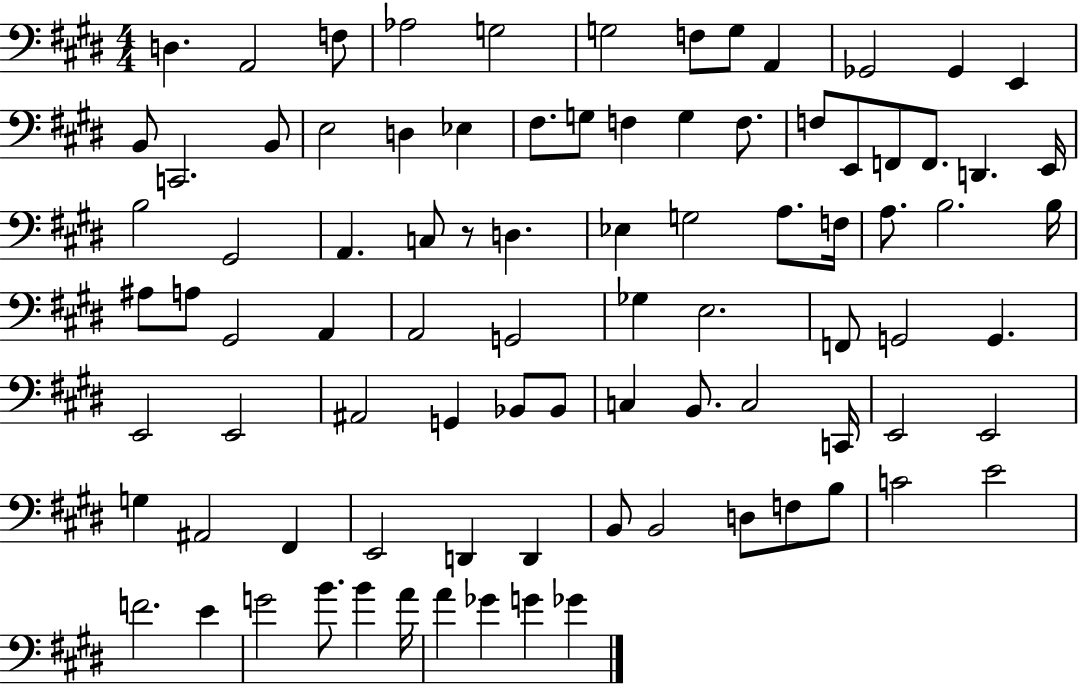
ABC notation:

X:1
T:
M:4/4
L:1/8
K:E clef=bass
=D,3 A,,4 =F, | _A,4 =G,4 | =G,4 =F, =G, A,,2 | _G,,4 _G,,2 E,,2 |
B,, =C,,6 B,, | E,4 =D,2 _E,2 | F,3/2 =G, =F,2 =G,2 =F,3/2 | =F, E,, =F,, =F,,3/2 =D,,3 E,,/2 |
B,4 G,,4 | A,,3 =C, z =D,3 | _E,2 =G,4 A,3/2 =F,/2 | A,3/2 B,6 B,/2 |
^A, =A, G,,4 =A,,2 | A,,4 =G,,4 | _G,2 E,6 | =F,, =G,,4 =G,,3 |
E,,4 E,,4 | ^A,,4 =G,,2 _B,, _B,, | =C,2 B,,3/2 =C,4 =C,,/2 | E,,4 E,,4 |
=G,2 ^A,,4 F,,2 | E,,4 =D,,2 =D,,2 | B,, B,,4 =D, =F, B, | =C4 E4 |
=F6 E2 | =G4 B3/2 B2 A/2 | A2 _G2 =G2 _G2 |]